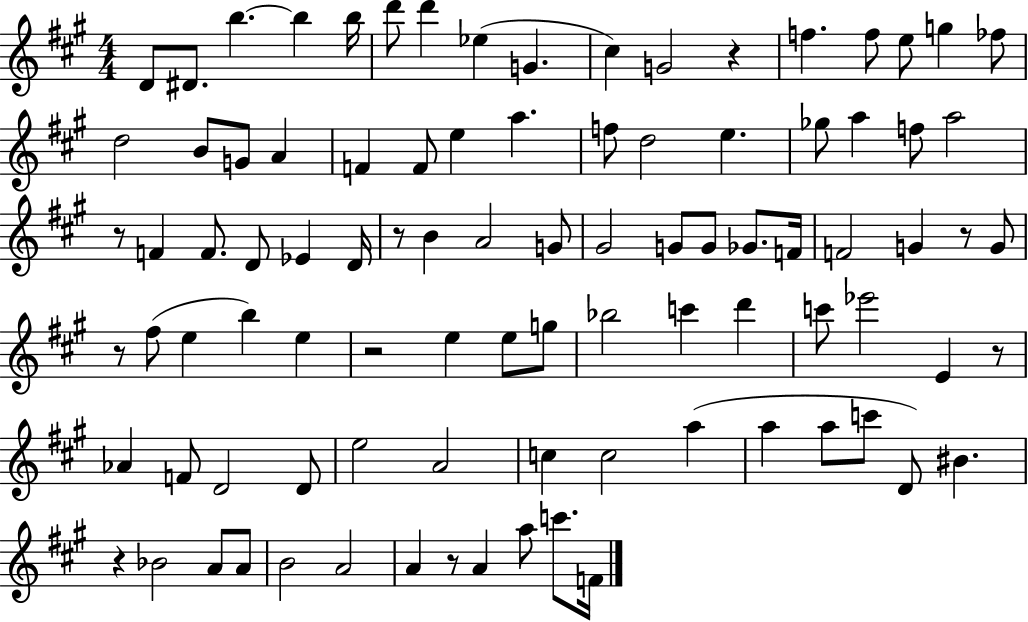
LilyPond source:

{
  \clef treble
  \numericTimeSignature
  \time 4/4
  \key a \major
  d'8 dis'8. b''4.~ b''4 b''16 | d'''8 d'''4 ees''4( g'4. | cis''4) g'2 r4 | f''4. f''8 e''8 g''4 fes''8 | \break d''2 b'8 g'8 a'4 | f'4 f'8 e''4 a''4. | f''8 d''2 e''4. | ges''8 a''4 f''8 a''2 | \break r8 f'4 f'8. d'8 ees'4 d'16 | r8 b'4 a'2 g'8 | gis'2 g'8 g'8 ges'8. f'16 | f'2 g'4 r8 g'8 | \break r8 fis''8( e''4 b''4) e''4 | r2 e''4 e''8 g''8 | bes''2 c'''4 d'''4 | c'''8 ees'''2 e'4 r8 | \break aes'4 f'8 d'2 d'8 | e''2 a'2 | c''4 c''2 a''4( | a''4 a''8 c'''8 d'8) bis'4. | \break r4 bes'2 a'8 a'8 | b'2 a'2 | a'4 r8 a'4 a''8 c'''8. f'16 | \bar "|."
}